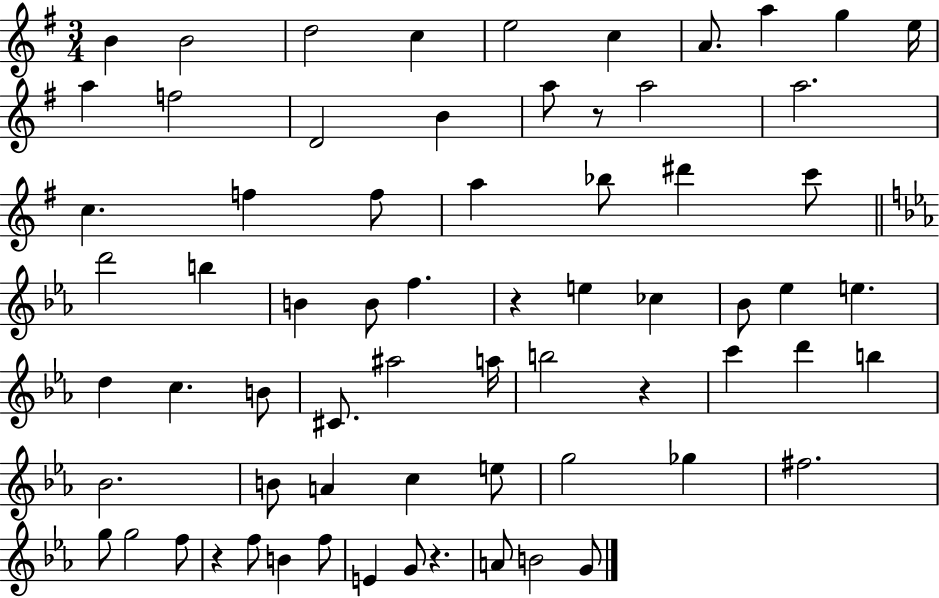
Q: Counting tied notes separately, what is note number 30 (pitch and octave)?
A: E5